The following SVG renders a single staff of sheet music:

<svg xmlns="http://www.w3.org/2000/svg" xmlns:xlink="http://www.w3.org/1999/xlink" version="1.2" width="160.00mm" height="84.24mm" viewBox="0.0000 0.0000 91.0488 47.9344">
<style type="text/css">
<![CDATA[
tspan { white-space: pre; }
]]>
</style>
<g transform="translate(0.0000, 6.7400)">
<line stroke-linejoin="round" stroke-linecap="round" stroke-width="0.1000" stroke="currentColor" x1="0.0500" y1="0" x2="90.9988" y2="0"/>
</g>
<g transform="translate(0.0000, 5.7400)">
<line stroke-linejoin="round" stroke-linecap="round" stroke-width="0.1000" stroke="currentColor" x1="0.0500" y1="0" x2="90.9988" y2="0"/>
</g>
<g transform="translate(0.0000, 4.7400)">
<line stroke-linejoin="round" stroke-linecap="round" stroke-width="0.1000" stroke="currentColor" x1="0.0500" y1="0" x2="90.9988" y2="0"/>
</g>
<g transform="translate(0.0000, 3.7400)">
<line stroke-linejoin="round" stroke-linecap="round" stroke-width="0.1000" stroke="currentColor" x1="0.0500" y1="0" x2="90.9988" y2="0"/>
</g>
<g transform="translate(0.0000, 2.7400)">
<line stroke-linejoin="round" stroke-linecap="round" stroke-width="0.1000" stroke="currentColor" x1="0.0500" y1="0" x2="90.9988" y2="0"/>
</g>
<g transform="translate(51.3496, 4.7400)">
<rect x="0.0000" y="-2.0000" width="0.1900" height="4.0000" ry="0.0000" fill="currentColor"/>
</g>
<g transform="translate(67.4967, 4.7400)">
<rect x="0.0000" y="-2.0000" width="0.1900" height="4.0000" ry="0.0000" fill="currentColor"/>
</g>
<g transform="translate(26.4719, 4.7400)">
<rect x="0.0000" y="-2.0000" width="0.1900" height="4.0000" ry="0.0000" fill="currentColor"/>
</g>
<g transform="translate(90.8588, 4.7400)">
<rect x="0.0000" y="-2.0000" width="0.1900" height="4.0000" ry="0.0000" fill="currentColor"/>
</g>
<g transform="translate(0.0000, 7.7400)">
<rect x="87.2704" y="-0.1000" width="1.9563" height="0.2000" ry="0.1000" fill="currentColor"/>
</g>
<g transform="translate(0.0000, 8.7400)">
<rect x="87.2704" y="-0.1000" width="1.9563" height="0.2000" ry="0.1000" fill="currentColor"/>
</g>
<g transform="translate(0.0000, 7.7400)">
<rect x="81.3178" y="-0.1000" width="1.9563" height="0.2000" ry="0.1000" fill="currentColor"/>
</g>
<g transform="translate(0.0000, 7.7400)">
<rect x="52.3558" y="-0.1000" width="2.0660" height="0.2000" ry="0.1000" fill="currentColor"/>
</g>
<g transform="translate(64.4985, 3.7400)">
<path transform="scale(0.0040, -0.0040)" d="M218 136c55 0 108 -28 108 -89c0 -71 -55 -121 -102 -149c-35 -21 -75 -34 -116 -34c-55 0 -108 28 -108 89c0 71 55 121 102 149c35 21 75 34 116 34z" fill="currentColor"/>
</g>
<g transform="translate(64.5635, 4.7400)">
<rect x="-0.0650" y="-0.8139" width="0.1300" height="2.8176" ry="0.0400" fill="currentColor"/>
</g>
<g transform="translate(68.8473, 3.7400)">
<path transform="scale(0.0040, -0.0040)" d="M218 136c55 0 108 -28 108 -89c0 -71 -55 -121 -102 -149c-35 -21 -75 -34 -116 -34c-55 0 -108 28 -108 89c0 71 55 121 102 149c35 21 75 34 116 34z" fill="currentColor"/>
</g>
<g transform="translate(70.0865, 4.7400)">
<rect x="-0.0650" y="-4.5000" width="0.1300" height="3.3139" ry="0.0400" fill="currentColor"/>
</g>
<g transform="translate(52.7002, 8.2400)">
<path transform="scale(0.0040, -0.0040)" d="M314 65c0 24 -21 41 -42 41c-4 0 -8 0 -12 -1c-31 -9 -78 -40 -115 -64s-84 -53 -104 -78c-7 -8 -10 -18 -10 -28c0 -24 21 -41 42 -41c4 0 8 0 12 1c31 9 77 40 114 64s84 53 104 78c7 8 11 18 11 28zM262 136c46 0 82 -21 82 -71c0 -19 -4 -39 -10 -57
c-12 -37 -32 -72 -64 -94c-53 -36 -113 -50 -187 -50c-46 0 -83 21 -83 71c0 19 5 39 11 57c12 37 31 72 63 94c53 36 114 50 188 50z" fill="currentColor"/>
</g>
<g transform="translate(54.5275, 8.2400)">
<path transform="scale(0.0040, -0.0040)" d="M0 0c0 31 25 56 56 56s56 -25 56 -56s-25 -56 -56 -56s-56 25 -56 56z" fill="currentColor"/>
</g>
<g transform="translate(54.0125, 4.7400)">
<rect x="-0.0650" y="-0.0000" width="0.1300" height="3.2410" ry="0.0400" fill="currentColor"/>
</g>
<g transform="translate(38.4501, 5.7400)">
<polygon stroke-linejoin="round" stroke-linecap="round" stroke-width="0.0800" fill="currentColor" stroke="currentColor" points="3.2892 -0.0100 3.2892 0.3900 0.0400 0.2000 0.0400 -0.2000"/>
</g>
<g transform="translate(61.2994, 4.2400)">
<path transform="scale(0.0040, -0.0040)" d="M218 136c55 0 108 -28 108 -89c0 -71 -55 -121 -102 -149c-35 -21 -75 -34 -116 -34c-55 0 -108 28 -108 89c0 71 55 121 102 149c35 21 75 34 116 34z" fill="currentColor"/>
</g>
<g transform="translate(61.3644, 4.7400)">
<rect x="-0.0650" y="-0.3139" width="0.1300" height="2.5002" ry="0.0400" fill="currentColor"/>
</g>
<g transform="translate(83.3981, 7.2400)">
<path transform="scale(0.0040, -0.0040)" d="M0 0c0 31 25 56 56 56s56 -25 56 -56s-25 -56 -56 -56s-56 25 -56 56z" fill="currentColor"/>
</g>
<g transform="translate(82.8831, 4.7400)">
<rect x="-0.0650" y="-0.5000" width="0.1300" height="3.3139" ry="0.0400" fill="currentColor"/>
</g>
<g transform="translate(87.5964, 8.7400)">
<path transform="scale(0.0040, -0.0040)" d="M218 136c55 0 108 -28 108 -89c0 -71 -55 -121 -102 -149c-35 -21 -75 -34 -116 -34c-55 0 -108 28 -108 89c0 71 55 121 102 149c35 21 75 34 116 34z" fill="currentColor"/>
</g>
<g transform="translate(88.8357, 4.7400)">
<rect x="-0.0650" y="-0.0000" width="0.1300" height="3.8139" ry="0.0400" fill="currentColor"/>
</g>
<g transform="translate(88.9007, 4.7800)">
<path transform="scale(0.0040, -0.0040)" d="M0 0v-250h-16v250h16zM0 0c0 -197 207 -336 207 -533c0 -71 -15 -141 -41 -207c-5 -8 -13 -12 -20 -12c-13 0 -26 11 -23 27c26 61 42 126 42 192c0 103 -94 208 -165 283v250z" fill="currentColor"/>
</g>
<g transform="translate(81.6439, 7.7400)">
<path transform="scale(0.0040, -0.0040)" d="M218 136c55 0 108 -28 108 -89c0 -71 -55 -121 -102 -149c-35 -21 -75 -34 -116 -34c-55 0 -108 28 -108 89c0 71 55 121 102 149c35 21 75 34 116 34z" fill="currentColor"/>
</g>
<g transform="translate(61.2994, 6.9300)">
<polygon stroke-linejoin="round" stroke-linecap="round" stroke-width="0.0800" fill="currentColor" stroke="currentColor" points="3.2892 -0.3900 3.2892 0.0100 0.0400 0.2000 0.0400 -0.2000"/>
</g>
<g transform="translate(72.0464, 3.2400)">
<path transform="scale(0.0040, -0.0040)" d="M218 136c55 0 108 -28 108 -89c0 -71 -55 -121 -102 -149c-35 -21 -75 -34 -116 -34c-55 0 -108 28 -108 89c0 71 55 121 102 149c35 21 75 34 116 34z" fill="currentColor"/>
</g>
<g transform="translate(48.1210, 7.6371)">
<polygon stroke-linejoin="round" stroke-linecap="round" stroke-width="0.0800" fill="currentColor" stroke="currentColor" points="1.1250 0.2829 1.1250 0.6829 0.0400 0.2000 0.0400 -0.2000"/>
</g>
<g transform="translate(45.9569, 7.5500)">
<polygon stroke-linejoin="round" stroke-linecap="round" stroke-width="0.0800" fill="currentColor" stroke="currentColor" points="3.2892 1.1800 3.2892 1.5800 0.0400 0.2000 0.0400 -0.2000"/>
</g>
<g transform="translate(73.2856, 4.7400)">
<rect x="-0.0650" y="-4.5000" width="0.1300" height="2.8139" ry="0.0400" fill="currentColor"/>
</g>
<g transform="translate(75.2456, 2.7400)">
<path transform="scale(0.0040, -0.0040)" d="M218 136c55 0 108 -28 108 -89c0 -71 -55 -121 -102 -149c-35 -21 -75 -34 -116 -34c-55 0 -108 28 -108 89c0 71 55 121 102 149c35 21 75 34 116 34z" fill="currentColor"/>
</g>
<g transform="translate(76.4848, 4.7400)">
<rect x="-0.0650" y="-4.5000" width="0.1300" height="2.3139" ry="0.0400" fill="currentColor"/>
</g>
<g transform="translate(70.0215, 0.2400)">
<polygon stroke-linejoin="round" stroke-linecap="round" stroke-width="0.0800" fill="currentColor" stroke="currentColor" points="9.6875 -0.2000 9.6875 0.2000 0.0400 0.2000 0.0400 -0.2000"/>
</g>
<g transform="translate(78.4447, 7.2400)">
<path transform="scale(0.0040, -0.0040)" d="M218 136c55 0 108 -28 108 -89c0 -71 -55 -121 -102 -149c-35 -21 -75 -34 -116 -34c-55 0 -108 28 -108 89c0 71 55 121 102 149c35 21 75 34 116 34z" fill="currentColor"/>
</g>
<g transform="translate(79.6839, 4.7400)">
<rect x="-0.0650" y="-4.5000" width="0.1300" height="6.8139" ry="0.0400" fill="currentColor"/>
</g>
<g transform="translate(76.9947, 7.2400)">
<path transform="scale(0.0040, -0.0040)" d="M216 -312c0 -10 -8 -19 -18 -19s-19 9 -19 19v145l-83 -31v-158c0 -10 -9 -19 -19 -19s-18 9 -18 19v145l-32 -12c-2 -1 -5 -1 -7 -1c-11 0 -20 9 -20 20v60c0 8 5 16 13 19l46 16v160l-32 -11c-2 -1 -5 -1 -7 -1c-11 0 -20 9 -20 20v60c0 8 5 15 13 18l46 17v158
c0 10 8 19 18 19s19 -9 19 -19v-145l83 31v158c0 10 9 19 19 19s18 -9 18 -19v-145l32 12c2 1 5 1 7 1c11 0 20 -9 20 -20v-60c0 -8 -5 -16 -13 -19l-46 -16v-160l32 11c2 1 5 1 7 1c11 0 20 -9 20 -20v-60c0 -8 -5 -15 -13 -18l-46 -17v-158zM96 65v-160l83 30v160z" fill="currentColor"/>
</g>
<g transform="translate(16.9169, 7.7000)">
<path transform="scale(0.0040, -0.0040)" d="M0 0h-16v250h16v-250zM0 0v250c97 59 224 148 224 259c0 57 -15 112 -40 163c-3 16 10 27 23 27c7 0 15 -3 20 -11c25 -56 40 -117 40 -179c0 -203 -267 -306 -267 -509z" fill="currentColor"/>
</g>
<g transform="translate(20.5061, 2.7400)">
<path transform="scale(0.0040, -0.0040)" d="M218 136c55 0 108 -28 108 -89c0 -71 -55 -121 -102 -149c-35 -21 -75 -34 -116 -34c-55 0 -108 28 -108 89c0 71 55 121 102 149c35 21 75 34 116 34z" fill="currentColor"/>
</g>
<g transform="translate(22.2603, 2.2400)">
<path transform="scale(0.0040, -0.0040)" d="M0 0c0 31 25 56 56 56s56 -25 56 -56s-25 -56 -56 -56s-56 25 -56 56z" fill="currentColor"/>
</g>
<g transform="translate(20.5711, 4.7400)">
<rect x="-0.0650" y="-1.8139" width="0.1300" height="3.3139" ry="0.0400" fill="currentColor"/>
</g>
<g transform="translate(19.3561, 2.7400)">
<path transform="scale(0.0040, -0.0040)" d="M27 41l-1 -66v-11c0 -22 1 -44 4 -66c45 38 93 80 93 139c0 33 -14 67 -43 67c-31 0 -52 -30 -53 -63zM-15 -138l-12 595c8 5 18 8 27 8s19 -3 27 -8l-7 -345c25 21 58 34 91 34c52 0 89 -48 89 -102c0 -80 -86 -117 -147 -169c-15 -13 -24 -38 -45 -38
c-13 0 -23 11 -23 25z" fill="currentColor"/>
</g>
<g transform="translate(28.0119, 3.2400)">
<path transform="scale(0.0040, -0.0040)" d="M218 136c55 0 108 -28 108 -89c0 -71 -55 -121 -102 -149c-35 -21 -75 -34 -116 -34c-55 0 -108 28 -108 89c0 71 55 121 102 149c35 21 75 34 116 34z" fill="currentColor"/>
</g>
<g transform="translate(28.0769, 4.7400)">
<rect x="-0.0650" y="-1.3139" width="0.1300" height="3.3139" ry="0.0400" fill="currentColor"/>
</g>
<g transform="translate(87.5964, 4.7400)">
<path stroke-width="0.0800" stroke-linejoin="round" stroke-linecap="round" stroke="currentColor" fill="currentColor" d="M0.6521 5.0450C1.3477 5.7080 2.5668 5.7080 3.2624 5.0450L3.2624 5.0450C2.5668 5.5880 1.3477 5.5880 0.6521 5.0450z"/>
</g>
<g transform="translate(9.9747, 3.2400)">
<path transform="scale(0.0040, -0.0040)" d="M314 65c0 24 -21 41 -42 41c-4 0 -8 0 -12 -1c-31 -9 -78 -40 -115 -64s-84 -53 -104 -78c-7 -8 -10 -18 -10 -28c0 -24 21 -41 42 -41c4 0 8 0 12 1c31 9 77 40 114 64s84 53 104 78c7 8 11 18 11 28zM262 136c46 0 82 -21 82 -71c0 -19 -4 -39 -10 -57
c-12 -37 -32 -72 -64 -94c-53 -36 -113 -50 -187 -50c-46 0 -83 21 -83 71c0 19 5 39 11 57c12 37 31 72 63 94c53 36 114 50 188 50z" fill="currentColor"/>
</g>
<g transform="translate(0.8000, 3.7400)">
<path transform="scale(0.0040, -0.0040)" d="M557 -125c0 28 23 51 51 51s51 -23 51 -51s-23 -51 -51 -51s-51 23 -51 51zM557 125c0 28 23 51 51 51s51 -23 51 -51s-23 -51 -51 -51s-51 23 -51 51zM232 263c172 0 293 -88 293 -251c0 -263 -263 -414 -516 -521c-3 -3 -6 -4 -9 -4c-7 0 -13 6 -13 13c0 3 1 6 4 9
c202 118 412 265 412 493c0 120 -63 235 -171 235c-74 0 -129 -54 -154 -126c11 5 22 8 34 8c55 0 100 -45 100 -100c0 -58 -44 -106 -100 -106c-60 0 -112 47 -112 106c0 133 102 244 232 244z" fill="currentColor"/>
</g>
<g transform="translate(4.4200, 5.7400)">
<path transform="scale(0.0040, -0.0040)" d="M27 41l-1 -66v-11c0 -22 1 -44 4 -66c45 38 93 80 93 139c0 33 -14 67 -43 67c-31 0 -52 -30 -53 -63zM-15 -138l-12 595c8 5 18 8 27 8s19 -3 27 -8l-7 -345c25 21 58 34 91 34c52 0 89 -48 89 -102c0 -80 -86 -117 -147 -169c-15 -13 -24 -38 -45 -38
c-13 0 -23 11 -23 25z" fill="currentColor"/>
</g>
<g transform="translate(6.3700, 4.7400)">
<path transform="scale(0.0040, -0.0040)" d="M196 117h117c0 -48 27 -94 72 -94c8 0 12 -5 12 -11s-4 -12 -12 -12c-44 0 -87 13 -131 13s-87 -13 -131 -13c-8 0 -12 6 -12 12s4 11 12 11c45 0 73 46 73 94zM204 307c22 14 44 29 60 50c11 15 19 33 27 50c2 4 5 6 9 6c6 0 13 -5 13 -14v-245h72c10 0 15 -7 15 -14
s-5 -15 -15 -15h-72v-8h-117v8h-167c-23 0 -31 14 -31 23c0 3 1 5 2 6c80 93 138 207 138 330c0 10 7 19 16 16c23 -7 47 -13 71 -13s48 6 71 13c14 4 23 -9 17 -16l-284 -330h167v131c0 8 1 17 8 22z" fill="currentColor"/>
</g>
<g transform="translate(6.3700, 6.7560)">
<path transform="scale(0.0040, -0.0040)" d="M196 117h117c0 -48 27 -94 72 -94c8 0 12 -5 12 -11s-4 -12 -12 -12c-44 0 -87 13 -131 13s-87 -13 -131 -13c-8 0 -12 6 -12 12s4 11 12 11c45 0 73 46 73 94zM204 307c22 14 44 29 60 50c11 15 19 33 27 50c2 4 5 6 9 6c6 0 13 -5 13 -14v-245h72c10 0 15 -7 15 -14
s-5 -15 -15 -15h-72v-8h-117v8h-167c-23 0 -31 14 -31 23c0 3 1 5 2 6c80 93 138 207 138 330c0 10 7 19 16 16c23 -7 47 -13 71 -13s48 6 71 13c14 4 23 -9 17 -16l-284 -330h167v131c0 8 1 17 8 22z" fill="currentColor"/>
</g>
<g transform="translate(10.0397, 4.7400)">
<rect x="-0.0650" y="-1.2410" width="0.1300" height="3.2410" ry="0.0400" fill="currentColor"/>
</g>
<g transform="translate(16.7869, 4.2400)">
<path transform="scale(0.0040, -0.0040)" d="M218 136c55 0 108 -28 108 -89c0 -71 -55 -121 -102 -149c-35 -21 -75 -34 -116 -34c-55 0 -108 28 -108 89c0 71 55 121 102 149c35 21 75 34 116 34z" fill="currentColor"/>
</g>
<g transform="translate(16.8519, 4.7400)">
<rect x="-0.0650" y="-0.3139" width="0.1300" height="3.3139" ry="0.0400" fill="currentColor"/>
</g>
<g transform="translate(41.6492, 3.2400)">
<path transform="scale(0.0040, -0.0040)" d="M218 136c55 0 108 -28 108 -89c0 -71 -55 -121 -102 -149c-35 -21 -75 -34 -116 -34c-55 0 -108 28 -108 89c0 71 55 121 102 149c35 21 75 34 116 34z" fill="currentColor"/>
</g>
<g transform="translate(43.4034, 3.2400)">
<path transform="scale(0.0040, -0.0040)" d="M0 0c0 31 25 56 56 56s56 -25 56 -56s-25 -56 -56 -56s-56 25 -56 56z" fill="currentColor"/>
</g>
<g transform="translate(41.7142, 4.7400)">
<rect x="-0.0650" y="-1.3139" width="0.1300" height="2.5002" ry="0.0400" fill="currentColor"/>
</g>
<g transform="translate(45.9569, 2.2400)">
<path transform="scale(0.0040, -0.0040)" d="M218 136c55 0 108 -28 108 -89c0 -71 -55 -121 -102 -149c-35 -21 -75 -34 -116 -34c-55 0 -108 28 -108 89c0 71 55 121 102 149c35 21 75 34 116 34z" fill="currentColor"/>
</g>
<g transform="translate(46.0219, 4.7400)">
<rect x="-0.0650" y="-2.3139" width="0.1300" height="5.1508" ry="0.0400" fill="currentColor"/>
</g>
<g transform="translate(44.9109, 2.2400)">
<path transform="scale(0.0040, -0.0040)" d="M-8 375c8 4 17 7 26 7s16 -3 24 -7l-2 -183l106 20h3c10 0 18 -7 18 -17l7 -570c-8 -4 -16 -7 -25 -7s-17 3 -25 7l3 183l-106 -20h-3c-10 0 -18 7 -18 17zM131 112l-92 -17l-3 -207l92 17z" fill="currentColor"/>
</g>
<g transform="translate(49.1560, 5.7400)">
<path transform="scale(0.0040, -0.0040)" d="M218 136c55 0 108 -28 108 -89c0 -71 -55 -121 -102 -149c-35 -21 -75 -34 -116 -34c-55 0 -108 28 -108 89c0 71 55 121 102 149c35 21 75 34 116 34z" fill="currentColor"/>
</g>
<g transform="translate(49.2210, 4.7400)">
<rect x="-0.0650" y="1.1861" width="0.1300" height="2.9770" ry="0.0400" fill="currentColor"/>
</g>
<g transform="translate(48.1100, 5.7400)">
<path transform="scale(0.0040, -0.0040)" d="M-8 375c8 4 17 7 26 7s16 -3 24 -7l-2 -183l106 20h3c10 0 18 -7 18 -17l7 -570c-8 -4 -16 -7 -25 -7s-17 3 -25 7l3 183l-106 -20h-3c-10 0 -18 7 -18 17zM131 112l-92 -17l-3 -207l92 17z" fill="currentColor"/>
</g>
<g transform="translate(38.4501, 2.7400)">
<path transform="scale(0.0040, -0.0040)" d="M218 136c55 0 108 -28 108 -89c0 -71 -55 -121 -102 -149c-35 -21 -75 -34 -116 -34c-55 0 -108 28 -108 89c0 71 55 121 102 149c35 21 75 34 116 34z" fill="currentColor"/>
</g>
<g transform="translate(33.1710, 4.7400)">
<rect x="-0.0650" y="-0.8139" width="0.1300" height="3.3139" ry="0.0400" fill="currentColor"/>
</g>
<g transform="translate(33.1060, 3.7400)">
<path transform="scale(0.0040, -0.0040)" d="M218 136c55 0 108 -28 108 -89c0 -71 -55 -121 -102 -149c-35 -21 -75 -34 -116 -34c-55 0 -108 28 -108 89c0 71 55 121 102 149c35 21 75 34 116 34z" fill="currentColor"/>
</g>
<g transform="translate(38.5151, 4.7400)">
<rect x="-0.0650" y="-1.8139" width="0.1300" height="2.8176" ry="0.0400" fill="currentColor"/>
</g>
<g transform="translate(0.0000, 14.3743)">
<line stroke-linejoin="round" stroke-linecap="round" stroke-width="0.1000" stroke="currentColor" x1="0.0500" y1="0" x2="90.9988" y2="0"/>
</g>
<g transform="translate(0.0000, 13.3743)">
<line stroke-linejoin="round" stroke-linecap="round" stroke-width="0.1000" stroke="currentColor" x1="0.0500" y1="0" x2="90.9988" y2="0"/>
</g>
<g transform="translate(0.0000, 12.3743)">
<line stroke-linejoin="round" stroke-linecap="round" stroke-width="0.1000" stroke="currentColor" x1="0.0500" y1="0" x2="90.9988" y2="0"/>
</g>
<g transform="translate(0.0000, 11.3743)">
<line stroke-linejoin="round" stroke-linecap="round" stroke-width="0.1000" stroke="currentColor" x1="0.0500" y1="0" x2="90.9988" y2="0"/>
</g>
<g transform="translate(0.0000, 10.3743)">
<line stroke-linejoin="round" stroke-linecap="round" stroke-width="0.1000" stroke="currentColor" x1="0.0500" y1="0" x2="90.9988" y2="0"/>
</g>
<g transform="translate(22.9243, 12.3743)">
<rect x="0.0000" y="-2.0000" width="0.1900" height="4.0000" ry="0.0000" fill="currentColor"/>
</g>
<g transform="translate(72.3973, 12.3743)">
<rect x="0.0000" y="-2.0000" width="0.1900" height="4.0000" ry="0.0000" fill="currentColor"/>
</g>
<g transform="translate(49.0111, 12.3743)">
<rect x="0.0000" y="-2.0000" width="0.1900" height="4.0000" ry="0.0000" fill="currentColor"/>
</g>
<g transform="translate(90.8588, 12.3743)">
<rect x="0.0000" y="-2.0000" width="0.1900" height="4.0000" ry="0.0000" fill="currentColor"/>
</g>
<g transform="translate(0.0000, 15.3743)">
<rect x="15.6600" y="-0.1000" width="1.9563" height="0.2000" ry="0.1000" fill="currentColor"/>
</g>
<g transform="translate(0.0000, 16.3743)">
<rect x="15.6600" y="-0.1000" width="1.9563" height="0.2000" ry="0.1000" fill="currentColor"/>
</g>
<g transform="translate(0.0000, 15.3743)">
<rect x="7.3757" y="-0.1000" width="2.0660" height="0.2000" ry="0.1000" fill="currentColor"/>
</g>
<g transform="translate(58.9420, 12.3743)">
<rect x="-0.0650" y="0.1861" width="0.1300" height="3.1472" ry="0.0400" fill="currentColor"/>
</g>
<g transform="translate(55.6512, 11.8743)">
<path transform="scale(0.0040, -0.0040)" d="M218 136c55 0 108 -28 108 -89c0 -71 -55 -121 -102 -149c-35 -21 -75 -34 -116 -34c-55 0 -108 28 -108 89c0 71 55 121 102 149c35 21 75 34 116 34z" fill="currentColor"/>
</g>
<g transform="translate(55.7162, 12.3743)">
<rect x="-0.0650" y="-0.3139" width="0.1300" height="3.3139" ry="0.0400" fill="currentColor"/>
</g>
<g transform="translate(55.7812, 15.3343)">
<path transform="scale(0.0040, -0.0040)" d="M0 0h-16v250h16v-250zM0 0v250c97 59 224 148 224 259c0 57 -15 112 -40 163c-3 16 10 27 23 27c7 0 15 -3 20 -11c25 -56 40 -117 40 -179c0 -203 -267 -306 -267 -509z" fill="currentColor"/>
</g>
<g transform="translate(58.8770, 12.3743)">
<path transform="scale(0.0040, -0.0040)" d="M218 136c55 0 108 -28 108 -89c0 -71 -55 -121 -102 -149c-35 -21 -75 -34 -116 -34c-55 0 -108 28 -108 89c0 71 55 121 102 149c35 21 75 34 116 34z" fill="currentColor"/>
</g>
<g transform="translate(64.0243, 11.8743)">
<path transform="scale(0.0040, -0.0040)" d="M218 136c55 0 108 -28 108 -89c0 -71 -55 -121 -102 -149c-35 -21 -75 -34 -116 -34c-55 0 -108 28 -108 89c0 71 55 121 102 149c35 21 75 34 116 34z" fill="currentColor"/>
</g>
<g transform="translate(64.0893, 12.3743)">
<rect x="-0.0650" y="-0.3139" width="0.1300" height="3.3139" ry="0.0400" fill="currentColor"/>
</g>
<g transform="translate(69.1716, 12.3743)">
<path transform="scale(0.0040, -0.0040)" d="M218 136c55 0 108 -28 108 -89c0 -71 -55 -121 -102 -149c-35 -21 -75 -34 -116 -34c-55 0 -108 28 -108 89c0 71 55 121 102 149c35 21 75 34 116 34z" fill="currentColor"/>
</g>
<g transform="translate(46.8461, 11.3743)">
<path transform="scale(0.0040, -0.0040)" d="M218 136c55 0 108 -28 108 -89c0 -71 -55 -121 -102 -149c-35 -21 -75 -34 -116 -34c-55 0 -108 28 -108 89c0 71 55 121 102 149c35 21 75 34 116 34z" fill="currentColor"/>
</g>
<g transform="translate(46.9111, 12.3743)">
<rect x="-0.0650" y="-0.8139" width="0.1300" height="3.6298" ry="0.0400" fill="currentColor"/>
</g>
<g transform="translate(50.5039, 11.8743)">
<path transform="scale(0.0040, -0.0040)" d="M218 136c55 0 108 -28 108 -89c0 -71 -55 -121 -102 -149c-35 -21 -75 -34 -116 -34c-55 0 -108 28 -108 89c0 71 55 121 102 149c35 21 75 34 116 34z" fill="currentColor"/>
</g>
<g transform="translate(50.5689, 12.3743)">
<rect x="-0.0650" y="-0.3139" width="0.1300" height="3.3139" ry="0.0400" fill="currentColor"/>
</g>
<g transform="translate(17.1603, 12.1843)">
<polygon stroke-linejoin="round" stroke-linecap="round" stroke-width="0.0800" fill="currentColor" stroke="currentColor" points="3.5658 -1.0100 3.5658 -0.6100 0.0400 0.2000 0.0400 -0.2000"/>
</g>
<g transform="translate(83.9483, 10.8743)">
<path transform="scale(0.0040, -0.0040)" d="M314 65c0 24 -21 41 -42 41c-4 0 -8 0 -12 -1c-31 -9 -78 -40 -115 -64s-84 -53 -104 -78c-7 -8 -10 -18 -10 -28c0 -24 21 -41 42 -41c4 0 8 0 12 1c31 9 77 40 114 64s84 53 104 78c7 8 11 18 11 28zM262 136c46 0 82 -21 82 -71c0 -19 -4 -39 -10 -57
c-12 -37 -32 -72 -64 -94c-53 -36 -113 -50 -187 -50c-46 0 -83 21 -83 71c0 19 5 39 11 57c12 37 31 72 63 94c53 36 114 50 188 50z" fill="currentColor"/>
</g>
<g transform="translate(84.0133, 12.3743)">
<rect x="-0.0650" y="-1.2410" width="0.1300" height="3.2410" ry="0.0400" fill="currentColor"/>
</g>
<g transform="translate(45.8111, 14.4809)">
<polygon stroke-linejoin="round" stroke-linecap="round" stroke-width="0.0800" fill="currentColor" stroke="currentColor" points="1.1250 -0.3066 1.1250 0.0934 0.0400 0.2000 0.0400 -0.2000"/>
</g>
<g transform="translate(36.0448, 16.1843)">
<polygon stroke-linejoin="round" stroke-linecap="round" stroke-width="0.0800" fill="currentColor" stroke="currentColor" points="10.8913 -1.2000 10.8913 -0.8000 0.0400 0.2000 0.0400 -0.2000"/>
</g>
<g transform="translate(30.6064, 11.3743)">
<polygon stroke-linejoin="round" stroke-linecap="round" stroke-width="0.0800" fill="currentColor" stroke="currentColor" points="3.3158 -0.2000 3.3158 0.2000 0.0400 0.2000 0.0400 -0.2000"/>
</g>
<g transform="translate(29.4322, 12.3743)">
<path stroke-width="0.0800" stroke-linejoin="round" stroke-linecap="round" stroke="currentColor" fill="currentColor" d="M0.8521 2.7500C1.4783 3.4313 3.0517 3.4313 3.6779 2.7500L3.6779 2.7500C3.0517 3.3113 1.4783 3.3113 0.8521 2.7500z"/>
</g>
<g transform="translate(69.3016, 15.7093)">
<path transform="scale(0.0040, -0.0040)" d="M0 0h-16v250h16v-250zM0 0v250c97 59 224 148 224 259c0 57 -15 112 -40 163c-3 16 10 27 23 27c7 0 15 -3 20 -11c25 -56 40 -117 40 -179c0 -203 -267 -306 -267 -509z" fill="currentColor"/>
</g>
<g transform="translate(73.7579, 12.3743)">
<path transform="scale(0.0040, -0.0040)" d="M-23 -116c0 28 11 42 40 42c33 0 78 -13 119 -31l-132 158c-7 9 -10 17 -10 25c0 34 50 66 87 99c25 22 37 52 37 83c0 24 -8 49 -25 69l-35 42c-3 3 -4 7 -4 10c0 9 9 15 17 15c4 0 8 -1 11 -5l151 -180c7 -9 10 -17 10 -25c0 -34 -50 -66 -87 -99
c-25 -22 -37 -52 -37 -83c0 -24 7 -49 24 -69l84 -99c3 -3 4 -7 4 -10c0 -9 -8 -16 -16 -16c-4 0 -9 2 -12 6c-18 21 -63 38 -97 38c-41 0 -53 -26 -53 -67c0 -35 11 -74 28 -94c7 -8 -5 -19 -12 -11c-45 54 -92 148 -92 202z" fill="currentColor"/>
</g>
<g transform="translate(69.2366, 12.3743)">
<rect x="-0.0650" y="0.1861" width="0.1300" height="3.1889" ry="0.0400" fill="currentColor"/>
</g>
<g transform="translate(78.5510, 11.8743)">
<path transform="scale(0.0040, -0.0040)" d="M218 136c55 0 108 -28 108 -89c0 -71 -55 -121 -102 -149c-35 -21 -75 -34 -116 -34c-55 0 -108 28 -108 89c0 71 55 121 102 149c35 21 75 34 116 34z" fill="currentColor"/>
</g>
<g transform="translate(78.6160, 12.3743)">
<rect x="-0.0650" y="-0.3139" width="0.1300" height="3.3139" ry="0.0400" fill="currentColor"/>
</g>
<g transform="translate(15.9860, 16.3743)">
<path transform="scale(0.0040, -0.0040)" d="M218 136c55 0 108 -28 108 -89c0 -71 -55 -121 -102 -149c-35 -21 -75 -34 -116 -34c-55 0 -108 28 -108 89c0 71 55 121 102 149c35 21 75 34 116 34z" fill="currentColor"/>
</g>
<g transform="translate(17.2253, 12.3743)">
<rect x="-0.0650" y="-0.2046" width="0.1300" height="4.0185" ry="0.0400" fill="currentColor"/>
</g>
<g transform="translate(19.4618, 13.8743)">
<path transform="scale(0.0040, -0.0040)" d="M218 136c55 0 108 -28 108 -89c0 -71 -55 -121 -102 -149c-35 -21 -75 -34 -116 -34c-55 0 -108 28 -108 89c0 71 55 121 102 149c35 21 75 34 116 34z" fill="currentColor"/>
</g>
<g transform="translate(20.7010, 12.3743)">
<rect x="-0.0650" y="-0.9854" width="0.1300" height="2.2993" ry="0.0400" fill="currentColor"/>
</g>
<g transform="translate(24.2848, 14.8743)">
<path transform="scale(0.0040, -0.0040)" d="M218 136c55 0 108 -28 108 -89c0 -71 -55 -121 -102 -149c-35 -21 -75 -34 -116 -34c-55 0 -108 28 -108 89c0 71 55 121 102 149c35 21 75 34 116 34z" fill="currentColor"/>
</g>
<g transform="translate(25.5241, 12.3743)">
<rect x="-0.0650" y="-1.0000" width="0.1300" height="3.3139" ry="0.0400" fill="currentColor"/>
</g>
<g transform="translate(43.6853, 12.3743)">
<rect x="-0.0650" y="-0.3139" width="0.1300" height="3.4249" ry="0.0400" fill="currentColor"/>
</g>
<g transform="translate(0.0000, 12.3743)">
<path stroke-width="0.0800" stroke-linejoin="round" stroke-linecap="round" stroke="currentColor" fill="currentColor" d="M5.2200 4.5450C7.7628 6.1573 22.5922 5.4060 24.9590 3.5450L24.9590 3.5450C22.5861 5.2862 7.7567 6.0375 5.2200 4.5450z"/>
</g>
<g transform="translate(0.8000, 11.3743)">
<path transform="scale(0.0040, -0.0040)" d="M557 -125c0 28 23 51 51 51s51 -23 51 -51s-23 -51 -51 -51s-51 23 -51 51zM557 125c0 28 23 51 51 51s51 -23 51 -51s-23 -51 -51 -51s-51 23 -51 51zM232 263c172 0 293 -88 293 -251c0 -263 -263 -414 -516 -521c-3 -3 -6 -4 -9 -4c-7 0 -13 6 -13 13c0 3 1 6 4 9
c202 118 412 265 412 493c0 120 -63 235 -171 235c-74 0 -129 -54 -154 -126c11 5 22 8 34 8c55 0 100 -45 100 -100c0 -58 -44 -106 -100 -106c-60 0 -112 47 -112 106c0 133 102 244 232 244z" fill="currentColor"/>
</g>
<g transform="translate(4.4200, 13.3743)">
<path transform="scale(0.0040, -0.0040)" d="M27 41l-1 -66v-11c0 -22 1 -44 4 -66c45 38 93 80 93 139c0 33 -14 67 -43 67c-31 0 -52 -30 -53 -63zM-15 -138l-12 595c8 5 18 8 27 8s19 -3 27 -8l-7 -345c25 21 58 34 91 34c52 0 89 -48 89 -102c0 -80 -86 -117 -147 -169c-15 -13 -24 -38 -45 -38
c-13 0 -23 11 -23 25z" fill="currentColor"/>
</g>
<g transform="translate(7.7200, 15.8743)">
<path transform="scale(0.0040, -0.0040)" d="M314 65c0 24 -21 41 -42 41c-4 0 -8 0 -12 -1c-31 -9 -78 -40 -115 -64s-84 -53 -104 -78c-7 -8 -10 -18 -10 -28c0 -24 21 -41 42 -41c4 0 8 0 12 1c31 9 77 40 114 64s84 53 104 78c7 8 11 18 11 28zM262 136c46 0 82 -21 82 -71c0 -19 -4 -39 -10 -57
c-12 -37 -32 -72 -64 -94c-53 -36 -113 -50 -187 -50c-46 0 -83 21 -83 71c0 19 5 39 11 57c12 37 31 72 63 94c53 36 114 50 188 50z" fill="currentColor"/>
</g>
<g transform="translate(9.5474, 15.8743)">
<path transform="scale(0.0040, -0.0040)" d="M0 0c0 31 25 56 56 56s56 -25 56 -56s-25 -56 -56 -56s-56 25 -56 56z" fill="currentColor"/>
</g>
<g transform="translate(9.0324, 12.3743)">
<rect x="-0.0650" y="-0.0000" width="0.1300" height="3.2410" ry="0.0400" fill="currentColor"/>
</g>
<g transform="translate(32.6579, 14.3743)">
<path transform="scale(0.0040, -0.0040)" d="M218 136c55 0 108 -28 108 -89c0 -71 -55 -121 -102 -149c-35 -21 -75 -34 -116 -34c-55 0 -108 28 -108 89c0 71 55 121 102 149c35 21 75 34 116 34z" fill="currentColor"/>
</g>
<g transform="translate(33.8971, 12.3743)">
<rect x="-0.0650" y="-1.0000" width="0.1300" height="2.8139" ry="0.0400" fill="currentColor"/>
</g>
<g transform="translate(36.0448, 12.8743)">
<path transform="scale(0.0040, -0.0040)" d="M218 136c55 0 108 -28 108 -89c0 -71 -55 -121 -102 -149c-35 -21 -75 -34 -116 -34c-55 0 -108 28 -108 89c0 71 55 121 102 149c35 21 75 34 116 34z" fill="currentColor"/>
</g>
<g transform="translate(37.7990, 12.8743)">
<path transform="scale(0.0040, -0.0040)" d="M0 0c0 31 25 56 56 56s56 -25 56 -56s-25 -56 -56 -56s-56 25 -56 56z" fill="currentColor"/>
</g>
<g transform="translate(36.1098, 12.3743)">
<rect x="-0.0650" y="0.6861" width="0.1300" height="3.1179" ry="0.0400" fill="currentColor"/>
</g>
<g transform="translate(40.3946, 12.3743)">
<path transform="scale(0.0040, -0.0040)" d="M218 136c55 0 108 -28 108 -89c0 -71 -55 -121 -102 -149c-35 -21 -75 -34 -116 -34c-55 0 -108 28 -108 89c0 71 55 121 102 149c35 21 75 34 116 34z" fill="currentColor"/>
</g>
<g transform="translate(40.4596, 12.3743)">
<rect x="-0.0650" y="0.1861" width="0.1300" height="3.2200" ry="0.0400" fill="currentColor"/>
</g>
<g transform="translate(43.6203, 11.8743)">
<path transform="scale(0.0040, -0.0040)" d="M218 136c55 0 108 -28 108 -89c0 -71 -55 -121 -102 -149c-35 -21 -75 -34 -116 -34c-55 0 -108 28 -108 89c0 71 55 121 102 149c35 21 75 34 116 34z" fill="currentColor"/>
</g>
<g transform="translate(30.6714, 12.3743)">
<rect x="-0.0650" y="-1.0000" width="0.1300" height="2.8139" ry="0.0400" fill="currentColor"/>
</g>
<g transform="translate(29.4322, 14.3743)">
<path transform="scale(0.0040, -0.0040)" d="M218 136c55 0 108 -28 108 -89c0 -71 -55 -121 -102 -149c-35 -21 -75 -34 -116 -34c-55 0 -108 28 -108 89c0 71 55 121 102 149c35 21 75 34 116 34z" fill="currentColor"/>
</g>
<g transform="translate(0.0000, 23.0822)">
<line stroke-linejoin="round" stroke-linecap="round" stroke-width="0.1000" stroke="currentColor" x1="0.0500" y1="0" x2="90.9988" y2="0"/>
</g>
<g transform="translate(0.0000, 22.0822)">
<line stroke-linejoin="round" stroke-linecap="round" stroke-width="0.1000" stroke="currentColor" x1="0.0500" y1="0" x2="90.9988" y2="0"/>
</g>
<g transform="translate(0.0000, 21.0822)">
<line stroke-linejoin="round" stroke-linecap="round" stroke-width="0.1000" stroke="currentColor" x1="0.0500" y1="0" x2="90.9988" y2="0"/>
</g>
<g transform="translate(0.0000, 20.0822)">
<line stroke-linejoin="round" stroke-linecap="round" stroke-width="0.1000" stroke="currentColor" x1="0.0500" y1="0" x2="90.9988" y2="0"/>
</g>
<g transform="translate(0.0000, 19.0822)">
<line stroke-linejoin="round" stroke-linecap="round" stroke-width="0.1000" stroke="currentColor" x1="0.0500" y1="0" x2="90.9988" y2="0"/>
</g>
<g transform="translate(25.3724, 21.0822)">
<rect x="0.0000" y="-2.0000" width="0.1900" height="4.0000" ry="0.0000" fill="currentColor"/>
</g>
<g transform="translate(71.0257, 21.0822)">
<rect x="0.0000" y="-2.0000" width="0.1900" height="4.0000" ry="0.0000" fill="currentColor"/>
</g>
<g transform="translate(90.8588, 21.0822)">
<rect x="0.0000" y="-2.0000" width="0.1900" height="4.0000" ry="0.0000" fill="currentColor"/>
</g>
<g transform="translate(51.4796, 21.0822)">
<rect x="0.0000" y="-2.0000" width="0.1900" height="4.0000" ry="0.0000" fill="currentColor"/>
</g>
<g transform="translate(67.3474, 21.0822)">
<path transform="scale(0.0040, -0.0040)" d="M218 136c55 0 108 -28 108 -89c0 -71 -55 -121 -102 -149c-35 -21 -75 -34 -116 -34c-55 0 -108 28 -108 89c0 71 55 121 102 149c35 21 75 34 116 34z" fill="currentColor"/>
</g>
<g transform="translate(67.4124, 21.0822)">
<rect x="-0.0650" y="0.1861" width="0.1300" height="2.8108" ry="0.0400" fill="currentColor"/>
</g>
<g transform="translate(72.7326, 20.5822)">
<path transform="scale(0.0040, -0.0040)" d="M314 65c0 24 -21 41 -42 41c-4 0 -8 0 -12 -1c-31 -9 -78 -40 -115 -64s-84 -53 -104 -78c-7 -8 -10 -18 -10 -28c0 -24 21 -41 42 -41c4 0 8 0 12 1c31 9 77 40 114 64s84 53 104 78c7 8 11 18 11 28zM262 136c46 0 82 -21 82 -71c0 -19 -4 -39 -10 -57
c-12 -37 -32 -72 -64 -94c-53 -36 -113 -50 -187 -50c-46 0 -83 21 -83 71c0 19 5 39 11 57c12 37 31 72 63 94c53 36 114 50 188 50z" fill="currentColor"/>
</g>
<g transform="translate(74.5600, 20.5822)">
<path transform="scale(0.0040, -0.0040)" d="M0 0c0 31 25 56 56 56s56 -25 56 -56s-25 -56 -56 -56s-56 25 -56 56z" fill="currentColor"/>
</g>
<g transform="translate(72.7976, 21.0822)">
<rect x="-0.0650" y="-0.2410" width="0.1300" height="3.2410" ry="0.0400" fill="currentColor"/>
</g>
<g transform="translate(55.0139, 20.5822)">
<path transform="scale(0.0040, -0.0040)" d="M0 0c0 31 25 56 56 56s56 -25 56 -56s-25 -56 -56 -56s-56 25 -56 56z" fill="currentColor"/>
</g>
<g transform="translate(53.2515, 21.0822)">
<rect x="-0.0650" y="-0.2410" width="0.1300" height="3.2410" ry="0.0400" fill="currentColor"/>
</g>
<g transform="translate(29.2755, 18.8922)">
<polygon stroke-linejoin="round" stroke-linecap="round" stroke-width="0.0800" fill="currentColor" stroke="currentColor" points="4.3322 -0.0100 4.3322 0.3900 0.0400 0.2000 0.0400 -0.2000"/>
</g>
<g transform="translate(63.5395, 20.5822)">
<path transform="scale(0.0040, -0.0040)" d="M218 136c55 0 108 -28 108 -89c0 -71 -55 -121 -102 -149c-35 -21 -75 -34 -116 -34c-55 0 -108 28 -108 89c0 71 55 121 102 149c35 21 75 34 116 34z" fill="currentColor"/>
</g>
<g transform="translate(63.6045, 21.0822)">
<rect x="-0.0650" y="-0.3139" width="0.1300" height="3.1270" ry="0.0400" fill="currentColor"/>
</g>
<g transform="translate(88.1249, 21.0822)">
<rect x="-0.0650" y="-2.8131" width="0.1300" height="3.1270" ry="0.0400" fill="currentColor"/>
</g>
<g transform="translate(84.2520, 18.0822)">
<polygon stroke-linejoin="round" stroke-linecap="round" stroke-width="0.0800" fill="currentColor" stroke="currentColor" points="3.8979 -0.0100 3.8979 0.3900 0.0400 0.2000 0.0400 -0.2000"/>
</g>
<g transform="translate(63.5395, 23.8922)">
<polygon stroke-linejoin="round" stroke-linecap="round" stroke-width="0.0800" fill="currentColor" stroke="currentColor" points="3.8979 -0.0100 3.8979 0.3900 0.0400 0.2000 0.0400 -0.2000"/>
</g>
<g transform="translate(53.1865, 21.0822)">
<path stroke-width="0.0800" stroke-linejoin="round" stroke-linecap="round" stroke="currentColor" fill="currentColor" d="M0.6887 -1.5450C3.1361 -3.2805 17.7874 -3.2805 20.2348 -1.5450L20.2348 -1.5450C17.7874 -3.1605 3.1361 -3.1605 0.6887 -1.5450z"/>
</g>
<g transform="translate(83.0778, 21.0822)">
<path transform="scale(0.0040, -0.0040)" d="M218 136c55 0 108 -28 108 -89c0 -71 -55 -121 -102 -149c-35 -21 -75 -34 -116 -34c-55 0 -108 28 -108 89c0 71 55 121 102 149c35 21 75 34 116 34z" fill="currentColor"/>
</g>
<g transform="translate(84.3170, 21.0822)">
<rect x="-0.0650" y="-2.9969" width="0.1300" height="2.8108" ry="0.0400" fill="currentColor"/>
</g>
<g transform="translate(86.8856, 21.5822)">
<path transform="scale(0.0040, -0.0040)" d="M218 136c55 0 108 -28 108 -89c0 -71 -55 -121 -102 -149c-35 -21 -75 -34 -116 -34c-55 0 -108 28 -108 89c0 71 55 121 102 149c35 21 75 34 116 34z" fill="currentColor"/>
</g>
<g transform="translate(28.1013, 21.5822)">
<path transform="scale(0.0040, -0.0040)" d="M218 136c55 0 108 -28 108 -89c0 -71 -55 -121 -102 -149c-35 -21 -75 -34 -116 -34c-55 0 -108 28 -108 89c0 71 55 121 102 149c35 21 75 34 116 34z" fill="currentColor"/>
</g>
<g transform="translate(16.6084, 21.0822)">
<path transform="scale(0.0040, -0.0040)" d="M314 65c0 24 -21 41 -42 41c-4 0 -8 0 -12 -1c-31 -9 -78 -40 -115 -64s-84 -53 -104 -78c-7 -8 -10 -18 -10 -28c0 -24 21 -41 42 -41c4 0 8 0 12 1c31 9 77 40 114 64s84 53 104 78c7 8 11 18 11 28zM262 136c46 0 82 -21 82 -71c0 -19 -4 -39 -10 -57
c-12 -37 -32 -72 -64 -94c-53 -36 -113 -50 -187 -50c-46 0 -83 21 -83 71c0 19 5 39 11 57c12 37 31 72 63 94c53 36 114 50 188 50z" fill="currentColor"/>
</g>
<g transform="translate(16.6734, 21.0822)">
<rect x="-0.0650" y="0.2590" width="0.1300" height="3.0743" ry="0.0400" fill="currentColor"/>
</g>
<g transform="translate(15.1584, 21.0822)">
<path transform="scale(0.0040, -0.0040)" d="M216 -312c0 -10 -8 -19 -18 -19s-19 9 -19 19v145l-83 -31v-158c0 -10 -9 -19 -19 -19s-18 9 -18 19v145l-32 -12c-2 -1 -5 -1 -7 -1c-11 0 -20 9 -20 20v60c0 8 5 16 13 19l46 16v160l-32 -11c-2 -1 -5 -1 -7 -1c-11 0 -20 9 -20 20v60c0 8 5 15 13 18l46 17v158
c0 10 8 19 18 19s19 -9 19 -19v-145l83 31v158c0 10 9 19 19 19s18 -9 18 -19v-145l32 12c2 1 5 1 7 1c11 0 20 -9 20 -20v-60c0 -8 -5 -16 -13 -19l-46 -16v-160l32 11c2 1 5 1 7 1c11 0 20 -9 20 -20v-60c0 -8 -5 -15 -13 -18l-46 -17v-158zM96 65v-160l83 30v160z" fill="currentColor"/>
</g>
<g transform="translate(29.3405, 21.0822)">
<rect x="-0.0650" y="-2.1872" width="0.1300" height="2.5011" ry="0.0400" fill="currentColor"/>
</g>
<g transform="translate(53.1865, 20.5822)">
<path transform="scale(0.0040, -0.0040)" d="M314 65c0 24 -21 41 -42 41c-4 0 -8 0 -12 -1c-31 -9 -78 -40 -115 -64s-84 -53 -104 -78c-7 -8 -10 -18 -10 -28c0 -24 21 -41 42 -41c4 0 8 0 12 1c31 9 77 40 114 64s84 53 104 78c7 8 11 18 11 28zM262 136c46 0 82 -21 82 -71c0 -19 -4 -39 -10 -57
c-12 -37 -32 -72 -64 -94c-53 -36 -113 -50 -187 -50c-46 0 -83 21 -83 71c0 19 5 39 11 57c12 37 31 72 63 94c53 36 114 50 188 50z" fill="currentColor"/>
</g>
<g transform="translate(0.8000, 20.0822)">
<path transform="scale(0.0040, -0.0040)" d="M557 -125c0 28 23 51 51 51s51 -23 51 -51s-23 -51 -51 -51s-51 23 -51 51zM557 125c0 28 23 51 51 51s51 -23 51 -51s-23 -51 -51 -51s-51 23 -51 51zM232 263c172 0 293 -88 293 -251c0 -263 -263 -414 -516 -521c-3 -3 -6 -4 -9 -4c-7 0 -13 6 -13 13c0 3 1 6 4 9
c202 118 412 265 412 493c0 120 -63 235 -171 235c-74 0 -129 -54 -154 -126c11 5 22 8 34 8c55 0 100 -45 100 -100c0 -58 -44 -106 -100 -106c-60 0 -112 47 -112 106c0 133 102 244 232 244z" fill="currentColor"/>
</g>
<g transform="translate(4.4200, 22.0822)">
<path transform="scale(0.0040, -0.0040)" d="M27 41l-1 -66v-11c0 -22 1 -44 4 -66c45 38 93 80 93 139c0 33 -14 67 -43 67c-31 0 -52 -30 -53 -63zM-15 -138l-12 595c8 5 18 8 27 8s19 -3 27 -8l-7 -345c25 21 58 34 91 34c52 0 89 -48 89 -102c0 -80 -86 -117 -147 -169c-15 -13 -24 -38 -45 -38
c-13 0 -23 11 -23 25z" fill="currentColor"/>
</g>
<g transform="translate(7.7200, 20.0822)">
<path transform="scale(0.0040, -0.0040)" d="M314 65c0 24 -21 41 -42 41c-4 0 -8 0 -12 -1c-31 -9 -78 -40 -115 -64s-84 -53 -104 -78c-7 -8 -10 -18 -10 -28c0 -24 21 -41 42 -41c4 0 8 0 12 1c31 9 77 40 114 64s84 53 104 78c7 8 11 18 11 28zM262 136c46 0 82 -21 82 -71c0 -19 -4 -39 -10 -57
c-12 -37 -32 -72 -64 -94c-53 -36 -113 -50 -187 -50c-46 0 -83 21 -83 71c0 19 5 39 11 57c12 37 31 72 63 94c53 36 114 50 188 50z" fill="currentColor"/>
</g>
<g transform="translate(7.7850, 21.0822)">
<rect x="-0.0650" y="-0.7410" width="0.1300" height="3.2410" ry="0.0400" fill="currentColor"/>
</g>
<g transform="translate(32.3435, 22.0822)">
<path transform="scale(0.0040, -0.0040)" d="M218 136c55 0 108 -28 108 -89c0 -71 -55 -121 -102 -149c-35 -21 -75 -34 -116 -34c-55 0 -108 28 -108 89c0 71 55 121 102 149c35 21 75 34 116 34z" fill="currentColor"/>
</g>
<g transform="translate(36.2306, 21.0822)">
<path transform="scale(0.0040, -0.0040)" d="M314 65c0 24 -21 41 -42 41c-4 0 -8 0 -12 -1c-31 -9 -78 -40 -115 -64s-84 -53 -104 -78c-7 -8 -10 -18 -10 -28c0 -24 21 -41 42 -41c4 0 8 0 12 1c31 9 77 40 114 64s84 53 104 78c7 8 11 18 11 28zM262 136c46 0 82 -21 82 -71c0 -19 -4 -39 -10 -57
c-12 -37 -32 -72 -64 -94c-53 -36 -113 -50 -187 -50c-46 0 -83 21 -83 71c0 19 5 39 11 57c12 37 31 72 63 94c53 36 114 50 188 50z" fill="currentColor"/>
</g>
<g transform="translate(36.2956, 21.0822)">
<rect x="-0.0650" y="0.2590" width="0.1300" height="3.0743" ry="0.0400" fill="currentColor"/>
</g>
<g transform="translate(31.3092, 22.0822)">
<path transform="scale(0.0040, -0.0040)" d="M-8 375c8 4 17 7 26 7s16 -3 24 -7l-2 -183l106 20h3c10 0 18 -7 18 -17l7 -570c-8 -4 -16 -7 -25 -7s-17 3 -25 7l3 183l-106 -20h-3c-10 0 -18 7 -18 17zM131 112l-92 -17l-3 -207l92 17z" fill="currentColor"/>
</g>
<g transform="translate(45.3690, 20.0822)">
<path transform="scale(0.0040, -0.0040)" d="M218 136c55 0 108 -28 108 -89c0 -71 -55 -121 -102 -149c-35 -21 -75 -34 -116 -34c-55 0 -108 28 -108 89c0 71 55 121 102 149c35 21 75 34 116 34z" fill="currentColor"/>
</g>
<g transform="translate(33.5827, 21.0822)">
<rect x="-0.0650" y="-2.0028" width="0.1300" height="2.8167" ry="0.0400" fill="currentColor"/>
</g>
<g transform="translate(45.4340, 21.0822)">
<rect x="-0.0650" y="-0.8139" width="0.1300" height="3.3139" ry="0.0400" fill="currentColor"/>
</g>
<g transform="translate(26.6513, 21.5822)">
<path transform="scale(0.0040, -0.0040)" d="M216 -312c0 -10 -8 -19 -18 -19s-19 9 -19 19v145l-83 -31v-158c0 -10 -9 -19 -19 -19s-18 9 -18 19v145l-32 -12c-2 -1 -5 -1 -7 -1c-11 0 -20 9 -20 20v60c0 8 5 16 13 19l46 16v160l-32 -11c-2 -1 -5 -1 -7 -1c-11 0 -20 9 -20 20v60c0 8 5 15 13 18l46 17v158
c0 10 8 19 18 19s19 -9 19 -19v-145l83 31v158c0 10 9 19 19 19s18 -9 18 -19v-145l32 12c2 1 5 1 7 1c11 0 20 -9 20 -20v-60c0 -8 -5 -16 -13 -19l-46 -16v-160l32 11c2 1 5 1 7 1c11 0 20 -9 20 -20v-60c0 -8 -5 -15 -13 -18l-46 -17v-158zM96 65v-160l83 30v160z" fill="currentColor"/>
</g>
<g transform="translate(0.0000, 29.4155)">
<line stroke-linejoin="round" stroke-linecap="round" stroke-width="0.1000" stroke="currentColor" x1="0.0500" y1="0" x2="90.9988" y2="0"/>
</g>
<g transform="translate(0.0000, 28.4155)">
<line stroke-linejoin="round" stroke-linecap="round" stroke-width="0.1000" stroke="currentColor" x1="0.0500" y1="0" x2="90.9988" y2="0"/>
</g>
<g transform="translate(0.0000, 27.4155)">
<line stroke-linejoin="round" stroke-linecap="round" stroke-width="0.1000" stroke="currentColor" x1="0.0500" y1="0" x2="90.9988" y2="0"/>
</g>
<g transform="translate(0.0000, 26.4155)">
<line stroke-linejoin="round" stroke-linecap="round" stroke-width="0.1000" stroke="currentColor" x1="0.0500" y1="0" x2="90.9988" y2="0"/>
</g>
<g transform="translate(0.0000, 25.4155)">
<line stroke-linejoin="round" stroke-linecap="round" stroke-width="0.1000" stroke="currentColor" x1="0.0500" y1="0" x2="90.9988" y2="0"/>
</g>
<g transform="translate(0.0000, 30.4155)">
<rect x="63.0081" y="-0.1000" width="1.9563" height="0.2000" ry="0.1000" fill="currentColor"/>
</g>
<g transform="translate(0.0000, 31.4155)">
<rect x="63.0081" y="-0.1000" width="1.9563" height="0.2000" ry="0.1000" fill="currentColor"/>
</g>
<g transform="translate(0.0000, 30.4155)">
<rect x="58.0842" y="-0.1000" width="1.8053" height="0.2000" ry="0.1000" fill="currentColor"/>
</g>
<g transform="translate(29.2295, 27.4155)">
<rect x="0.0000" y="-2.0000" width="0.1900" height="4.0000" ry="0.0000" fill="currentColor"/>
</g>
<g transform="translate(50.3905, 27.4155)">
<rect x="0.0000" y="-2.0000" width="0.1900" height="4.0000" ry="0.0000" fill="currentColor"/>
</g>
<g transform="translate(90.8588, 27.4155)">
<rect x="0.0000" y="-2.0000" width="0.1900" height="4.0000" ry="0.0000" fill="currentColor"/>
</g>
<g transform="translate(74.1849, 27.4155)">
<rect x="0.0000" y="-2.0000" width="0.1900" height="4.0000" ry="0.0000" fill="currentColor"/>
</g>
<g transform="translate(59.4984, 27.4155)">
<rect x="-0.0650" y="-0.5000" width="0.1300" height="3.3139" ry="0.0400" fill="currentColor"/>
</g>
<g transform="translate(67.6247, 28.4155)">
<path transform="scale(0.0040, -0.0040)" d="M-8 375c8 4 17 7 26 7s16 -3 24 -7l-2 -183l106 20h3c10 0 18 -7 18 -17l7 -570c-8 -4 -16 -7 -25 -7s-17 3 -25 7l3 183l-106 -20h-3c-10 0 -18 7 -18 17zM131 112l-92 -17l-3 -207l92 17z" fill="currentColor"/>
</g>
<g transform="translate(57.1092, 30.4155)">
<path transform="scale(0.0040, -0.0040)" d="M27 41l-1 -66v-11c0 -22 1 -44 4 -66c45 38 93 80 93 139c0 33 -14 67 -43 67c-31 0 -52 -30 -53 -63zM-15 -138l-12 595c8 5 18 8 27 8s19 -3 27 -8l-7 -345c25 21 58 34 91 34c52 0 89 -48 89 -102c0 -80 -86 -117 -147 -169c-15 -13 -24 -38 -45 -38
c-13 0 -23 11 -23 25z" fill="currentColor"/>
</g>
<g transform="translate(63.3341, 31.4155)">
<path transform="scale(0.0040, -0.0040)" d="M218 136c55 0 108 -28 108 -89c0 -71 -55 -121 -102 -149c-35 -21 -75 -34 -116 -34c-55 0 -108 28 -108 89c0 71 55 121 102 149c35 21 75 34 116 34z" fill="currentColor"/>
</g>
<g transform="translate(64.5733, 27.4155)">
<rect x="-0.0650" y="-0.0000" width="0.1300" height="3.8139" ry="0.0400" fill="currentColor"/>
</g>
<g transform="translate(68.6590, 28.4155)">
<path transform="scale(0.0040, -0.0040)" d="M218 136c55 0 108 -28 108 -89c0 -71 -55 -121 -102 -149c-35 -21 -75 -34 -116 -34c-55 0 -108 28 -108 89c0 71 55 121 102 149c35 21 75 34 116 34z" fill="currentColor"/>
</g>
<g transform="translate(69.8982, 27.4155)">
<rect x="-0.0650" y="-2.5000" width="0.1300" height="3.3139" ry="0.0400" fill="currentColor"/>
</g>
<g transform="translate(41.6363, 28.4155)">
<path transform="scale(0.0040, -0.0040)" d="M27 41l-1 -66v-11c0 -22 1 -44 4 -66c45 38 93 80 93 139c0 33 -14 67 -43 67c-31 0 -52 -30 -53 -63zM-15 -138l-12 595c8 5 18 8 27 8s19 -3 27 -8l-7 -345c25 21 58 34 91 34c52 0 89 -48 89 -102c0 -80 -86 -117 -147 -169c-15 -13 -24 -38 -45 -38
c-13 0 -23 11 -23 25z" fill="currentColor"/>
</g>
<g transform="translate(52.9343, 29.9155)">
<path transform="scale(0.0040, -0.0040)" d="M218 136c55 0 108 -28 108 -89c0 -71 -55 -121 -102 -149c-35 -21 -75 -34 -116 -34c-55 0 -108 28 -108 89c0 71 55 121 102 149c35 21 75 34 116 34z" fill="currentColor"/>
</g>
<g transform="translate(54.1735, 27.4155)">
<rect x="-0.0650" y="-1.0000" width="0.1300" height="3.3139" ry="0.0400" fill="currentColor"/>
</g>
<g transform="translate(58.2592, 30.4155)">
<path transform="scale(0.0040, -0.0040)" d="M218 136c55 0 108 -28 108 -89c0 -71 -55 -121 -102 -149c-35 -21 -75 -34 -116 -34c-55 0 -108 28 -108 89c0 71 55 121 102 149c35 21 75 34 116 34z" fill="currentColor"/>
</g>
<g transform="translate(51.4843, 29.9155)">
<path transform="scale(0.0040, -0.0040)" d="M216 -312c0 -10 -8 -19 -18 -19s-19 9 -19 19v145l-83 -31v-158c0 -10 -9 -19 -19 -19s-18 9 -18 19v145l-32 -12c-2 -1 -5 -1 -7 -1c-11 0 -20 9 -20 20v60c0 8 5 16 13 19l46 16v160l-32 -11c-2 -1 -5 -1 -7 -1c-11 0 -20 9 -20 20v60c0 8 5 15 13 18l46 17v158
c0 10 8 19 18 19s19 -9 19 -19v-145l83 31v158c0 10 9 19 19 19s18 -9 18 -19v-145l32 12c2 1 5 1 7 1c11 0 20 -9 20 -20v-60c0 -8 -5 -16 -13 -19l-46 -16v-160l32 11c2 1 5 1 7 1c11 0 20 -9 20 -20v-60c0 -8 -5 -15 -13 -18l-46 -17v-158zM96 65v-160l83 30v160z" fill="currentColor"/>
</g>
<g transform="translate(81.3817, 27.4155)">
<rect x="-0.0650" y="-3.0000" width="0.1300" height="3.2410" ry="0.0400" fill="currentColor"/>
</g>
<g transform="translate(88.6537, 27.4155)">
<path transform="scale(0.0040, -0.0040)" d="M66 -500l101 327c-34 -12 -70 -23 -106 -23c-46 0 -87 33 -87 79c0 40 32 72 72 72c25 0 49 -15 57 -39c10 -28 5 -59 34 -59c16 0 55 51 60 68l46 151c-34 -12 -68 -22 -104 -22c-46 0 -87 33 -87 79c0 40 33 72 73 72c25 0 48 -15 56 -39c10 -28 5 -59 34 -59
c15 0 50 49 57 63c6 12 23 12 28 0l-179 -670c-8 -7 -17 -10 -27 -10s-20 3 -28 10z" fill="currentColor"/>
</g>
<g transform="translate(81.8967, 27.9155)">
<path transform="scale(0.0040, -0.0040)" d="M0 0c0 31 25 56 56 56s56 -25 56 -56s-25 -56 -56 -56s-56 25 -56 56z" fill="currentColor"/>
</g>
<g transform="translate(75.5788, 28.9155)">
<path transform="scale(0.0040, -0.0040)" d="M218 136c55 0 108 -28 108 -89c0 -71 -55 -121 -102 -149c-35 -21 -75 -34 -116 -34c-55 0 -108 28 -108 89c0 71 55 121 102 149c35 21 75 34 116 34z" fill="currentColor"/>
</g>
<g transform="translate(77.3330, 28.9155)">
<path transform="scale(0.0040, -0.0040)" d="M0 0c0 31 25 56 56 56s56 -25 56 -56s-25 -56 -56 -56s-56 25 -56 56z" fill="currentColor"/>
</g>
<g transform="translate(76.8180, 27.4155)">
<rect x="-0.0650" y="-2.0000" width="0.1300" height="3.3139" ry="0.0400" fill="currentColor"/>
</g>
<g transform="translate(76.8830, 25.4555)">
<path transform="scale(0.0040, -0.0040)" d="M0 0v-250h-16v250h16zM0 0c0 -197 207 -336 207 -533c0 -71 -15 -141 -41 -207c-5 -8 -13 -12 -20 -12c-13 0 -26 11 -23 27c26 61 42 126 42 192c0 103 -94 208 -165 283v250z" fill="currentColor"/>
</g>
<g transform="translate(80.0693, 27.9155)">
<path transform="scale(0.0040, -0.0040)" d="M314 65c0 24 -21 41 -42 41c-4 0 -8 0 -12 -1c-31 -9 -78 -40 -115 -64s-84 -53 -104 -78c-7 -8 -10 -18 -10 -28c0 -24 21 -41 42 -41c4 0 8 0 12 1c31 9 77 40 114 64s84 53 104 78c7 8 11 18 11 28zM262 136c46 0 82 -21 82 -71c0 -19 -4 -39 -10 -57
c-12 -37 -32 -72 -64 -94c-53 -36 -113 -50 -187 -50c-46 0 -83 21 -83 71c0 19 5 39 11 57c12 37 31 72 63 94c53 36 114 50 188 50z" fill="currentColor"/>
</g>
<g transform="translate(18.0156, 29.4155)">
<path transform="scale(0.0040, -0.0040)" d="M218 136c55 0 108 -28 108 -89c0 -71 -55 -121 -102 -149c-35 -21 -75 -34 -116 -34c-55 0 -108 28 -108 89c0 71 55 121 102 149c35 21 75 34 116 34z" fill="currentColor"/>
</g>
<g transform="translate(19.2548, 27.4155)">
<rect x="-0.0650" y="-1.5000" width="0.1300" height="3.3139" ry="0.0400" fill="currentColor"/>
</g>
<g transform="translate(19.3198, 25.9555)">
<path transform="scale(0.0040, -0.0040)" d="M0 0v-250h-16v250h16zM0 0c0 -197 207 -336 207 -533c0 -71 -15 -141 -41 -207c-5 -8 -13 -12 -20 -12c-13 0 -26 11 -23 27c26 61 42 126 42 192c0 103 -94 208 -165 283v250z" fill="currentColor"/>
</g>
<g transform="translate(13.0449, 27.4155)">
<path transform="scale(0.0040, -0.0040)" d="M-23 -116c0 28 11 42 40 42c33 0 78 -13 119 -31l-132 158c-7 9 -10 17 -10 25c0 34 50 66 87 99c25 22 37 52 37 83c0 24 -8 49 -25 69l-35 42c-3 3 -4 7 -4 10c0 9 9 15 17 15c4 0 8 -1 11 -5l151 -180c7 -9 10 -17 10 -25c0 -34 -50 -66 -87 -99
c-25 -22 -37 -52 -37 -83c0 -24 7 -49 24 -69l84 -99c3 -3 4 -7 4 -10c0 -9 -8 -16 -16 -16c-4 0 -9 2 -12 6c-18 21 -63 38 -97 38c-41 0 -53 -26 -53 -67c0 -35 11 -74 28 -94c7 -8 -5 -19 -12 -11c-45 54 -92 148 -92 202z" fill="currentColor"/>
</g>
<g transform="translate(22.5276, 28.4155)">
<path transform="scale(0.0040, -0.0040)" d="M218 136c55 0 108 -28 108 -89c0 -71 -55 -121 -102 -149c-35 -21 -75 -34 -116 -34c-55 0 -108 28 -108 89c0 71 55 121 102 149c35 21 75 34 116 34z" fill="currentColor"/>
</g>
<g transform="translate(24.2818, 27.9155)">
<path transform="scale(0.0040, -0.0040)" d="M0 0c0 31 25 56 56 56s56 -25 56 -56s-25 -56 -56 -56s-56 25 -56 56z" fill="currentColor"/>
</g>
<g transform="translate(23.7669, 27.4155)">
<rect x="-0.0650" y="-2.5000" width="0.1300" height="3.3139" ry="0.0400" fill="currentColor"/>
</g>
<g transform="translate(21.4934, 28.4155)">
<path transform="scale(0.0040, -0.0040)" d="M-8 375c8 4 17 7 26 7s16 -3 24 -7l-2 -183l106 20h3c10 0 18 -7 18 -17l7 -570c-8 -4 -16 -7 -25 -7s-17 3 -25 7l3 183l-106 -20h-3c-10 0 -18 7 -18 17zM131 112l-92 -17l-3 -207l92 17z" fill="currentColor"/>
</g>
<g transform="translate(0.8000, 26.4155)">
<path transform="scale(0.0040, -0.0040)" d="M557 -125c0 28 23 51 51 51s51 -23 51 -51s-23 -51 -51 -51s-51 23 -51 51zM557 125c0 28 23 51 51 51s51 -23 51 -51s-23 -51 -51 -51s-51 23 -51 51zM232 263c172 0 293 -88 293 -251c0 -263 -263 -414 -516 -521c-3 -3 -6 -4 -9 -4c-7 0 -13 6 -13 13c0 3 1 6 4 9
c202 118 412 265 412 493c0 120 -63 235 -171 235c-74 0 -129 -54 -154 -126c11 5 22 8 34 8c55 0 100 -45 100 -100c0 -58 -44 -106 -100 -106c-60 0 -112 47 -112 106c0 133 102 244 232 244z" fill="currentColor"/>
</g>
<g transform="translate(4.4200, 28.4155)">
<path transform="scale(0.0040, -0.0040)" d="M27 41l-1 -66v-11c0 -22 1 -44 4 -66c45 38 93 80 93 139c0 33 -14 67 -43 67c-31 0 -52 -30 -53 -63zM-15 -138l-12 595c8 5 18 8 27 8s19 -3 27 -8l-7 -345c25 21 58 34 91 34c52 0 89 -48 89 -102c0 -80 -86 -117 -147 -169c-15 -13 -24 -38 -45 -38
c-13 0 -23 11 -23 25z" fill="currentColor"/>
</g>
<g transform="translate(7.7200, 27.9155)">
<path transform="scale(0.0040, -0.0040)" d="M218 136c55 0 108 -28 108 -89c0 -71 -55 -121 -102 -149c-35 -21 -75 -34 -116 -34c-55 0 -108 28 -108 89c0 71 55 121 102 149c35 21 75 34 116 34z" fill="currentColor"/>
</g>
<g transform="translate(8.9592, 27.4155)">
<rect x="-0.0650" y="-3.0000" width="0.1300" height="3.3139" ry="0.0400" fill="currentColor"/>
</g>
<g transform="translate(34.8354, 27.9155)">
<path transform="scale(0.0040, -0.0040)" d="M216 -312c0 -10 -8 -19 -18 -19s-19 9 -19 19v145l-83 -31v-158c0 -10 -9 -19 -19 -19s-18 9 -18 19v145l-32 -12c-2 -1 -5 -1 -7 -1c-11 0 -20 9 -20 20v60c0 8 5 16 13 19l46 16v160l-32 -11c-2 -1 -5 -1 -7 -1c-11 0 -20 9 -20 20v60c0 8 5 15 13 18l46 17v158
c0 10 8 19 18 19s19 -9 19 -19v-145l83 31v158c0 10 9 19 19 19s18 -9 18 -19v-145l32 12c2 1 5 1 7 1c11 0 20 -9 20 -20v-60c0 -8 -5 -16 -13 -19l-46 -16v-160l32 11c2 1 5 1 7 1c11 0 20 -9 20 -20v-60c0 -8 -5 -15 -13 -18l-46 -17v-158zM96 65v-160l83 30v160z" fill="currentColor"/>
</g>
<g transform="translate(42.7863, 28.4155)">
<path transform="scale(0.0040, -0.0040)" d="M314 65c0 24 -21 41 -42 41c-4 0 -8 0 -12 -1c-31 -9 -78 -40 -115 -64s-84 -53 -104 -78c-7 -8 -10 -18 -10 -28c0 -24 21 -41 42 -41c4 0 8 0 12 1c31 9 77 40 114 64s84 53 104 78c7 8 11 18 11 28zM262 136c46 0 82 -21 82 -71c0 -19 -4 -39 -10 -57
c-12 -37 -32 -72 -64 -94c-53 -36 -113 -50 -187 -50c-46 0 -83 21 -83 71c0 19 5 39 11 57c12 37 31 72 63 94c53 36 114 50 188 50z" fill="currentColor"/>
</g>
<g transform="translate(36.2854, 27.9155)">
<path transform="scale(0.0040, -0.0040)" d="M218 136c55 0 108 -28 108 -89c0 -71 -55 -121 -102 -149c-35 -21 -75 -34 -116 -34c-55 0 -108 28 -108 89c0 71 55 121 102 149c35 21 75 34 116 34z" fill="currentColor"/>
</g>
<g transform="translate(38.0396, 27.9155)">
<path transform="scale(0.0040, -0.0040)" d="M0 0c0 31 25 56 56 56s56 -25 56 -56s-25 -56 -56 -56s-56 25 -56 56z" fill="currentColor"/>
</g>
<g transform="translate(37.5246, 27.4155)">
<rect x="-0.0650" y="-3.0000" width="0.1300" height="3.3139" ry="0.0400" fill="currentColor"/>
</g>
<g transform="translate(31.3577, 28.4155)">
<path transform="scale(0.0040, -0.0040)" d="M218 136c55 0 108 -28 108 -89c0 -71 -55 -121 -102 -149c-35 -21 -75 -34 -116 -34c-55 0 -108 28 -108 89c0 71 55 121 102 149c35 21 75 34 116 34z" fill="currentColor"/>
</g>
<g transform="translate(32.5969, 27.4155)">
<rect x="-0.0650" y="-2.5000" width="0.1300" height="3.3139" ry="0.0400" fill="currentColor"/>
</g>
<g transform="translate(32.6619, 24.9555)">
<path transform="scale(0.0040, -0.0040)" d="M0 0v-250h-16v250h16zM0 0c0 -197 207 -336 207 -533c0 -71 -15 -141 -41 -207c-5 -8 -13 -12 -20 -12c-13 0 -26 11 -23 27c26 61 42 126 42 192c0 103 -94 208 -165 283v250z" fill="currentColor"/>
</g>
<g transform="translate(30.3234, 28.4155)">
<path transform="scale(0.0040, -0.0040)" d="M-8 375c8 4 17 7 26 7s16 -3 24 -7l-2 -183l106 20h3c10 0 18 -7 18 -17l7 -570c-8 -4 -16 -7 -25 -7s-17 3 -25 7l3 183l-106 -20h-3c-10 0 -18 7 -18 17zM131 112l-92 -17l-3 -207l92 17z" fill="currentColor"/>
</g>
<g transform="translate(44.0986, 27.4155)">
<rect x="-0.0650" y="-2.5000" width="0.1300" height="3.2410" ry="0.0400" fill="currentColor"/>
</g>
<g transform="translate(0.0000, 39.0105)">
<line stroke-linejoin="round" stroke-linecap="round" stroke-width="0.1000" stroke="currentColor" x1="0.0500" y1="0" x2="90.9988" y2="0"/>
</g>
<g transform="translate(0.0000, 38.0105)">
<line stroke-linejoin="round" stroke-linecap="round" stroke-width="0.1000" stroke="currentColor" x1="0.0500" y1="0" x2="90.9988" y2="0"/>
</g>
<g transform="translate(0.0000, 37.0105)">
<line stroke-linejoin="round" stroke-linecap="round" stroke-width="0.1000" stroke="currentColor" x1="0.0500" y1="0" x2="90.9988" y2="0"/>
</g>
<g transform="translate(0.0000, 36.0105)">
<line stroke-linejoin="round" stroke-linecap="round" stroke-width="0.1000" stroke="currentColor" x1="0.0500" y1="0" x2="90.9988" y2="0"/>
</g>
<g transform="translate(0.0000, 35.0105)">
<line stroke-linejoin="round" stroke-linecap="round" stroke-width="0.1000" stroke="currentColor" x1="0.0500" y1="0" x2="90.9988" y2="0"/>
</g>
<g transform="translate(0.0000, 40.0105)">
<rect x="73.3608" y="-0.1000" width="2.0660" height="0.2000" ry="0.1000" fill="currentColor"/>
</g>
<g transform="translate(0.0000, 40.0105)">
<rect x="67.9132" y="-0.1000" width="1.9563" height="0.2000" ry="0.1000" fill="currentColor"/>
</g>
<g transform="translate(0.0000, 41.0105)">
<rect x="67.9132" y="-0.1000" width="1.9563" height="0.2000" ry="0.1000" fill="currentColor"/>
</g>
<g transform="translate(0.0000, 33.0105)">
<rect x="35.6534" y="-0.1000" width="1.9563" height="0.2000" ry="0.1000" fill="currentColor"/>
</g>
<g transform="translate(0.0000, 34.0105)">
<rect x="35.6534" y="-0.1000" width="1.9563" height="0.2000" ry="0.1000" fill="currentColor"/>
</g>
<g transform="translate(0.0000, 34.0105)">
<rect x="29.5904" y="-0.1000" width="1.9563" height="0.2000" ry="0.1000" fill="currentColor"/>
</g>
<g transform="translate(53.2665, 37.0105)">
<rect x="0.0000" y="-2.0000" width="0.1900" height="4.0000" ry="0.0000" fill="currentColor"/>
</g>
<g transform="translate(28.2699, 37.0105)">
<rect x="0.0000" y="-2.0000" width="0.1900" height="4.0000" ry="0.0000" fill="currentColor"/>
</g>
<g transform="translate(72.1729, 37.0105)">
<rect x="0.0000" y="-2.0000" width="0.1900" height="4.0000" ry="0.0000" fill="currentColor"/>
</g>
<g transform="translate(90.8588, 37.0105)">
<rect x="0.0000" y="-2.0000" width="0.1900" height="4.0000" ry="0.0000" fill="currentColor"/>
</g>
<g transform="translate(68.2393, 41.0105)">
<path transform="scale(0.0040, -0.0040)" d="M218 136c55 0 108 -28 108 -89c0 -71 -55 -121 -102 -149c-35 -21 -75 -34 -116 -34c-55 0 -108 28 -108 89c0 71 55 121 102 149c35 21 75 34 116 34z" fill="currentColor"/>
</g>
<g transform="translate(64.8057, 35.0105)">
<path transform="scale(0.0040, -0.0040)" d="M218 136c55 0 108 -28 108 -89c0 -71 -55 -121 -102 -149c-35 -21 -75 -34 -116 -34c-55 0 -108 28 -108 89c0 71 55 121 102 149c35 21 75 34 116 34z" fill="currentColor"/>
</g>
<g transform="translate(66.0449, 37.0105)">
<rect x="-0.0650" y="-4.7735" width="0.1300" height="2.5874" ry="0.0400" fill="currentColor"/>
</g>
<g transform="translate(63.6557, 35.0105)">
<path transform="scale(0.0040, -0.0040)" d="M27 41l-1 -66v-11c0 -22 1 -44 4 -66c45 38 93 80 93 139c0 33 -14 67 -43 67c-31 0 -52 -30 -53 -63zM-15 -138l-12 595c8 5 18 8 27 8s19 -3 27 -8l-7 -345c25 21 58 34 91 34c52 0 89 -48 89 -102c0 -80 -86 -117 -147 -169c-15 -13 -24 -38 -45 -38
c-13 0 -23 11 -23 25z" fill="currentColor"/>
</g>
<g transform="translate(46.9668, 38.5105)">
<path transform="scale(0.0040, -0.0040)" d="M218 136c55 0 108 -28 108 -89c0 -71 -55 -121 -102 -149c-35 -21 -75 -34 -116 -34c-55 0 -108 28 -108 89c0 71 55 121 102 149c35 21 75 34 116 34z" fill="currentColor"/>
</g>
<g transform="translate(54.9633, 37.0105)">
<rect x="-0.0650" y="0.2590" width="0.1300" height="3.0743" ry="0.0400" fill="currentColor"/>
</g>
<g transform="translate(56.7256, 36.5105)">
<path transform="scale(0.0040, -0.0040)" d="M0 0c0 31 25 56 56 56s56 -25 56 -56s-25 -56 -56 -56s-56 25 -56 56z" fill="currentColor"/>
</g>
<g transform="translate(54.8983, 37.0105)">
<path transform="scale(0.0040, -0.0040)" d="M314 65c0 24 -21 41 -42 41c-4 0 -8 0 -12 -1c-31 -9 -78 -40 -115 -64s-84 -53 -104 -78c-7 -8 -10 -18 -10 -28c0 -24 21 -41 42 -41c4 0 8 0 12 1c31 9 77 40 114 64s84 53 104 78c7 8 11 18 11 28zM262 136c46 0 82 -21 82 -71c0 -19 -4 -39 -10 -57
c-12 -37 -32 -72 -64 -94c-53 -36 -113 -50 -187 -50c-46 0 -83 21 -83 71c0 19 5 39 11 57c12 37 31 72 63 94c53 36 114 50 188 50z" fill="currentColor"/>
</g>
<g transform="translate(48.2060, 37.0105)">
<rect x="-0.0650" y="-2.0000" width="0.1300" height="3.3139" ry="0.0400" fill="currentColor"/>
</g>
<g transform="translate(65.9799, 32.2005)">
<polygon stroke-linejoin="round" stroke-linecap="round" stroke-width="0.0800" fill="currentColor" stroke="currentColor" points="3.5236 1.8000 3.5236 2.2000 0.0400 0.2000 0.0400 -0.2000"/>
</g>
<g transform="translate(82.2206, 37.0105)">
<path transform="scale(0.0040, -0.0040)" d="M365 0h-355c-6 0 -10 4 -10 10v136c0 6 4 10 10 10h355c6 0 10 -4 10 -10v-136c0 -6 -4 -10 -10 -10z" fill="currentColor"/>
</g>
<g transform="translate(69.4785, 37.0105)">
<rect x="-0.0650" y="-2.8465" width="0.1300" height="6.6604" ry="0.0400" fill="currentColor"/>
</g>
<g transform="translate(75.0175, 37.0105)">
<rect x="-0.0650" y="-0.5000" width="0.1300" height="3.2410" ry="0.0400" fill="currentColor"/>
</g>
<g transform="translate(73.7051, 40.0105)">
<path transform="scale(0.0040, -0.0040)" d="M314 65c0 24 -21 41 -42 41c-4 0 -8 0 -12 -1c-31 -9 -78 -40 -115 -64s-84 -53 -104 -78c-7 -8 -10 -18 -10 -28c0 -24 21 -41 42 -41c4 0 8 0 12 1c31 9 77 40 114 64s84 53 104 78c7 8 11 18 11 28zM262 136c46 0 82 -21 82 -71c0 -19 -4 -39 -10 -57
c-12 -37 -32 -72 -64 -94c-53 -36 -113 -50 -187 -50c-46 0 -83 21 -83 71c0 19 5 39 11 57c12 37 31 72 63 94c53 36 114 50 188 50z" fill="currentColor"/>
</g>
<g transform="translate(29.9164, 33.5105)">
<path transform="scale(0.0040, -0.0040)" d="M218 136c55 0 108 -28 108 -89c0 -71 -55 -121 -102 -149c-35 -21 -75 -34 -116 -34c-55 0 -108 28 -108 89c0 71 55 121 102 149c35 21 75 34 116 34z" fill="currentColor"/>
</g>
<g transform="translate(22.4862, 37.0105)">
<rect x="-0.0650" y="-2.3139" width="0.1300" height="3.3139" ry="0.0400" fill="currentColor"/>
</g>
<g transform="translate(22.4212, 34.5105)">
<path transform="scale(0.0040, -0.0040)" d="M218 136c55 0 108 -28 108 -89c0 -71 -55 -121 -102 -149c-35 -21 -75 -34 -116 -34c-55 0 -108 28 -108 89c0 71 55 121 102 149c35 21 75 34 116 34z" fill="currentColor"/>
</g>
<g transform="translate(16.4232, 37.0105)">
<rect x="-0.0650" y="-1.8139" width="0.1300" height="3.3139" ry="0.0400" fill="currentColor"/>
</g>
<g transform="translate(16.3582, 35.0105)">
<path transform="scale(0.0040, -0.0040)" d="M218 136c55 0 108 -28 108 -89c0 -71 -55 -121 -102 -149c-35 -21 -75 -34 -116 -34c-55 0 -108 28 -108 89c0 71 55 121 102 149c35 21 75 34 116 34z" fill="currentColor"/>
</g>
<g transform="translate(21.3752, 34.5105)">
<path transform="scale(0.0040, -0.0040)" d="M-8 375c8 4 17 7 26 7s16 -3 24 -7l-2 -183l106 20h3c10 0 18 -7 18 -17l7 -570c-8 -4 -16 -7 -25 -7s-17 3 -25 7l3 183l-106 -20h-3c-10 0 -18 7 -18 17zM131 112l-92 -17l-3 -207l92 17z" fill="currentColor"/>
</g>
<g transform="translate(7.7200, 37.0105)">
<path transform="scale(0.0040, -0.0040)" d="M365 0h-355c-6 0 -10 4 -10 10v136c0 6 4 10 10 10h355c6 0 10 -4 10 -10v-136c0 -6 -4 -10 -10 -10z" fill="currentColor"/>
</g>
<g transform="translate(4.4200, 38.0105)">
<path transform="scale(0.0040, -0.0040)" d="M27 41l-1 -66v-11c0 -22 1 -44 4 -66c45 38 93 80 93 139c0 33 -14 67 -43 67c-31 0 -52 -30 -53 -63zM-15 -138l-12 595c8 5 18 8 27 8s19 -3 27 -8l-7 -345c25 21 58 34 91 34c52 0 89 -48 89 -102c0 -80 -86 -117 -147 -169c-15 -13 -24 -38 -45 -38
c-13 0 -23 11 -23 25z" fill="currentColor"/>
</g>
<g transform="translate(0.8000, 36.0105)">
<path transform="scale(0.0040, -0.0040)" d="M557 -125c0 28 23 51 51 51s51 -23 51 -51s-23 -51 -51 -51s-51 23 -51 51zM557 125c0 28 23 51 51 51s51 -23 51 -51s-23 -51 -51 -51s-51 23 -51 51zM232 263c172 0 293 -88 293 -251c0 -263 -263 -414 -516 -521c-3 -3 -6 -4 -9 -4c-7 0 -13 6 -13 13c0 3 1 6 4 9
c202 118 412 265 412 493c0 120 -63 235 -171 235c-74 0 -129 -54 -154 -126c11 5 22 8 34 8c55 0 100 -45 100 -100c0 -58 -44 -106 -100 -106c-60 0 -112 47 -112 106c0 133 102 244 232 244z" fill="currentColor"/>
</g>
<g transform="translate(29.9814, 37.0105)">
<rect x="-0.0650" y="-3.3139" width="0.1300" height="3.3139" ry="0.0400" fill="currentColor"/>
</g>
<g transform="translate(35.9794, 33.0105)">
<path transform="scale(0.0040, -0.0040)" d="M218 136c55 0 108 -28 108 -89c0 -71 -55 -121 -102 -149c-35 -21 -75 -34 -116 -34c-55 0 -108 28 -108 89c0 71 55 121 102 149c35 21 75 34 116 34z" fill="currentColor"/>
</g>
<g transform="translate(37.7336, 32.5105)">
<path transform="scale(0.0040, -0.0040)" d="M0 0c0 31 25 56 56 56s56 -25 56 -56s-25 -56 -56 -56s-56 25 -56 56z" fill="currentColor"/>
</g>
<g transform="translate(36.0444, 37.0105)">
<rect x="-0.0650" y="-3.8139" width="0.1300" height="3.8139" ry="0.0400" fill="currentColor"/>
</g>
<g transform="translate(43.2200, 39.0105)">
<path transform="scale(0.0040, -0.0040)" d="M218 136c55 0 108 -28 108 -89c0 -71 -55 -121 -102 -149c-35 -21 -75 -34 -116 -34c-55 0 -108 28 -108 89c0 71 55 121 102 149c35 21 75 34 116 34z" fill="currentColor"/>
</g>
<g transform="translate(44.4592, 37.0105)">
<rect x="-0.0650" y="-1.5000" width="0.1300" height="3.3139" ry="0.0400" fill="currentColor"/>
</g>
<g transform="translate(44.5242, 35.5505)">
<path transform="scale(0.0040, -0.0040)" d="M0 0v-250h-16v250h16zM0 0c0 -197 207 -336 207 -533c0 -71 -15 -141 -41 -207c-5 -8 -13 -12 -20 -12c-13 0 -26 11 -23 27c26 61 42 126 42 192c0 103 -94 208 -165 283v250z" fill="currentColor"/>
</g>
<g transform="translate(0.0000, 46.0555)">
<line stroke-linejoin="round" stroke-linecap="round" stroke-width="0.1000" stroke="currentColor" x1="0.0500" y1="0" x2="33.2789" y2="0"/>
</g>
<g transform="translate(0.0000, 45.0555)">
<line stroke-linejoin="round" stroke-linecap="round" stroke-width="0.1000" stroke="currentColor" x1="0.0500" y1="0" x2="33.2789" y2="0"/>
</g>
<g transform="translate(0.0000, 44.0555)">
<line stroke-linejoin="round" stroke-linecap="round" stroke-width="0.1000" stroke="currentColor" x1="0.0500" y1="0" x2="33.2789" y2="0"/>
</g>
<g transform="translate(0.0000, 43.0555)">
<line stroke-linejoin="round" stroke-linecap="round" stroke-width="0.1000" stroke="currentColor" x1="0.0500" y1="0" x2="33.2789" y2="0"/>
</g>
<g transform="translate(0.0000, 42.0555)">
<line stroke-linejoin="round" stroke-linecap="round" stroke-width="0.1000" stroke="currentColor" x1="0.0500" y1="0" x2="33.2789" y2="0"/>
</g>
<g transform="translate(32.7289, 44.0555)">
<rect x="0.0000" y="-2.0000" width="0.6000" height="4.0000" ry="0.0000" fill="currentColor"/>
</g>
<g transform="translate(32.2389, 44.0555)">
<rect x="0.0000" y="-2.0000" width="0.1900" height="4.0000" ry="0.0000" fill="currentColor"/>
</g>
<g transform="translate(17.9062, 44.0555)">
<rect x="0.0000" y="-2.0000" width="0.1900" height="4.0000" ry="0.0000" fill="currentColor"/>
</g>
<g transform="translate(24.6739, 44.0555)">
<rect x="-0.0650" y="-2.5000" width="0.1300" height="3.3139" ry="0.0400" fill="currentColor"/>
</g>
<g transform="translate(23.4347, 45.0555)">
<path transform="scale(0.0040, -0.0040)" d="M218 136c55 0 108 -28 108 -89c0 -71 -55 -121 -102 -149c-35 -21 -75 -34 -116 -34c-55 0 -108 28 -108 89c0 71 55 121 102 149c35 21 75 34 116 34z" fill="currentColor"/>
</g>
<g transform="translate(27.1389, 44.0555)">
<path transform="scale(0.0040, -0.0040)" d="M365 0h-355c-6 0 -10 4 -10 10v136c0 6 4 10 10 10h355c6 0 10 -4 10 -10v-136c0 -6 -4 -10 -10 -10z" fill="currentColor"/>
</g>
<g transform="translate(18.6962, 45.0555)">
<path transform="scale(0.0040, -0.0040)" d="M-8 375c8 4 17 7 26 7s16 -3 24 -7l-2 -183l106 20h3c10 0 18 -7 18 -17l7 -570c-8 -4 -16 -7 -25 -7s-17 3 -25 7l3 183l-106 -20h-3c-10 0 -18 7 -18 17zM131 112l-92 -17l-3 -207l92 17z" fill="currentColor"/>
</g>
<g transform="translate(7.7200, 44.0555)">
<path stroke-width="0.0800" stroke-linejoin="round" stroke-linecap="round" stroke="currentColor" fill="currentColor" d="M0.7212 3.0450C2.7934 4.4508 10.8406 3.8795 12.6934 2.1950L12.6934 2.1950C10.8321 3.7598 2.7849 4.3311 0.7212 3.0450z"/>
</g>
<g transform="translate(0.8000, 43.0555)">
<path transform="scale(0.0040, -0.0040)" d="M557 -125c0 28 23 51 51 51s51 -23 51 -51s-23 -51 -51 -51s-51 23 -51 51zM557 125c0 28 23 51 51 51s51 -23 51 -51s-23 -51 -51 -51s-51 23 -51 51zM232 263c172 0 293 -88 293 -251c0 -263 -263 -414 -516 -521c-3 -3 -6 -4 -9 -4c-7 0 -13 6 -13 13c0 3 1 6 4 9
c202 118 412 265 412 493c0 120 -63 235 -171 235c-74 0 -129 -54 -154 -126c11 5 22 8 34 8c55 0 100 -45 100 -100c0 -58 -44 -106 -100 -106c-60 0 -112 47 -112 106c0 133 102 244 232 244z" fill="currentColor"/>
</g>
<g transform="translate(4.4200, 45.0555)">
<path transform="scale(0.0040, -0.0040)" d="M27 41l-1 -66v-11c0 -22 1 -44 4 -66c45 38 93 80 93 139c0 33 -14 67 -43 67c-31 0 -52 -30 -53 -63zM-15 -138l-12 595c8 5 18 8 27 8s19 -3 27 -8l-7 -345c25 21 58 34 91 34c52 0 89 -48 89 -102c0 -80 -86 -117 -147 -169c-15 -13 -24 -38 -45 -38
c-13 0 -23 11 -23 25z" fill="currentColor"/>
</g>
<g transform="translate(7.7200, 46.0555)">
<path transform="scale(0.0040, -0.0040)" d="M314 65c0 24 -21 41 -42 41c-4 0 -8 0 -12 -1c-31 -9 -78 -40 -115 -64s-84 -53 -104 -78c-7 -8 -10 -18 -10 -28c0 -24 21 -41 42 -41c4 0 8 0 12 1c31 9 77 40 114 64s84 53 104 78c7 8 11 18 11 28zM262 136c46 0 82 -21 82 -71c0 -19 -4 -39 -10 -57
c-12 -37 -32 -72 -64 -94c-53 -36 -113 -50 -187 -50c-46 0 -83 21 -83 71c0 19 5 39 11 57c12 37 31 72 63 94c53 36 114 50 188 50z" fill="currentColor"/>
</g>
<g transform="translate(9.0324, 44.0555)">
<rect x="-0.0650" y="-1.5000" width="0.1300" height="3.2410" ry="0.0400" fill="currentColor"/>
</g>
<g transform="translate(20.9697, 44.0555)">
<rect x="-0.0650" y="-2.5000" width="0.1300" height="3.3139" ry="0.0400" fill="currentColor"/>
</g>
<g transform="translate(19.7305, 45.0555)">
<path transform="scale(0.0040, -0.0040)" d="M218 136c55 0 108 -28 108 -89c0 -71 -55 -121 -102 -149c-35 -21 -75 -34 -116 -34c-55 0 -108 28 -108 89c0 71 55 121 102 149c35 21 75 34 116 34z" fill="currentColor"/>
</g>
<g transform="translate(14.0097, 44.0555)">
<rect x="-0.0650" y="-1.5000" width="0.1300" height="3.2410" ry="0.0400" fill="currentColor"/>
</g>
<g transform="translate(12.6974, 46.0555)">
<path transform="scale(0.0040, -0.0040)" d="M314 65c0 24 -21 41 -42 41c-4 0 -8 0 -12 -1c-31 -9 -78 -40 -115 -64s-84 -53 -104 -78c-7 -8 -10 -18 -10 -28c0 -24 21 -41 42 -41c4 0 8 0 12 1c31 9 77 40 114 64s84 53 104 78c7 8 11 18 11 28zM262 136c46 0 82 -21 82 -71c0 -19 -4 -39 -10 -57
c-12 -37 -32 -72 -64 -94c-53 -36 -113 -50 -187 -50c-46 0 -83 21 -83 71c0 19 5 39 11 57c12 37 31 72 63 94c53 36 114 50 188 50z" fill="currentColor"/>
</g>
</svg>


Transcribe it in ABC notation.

X:1
T:
M:4/4
L:1/8
K:F clef=bass
G,4 E, _A,3 | G,2 F,2 A, G,3/2 =B, =B,,/2 | D,,6 E, F, | F, G, A, ^F,, E,,3 (C,, |
D,,6 C,, A,, | F,,2) G,,- G,, C,3/2 D, E, F,/2 | E,2 E, D,2 E,2 D, | z2 E,2 G,4 |
F,4 ^D,4 | ^C, =B,, D,4 F,2 | (E,6 E, D, | E,6) D, C, |
C,2 z2 G,, =B,,3 | =B,, ^C,3 _B,,4 | ^F,,2 _E,,2 C,,2 =B,,2 | A,,3/2 C,6 z/2 |
z4 A,2 =B,2 | D2 E3 G,, A,,2 | D,6 _A, C,, | E,,4 z4 |
(G,,4 G,,4 | =B,,2) =B,,2 z4 |]